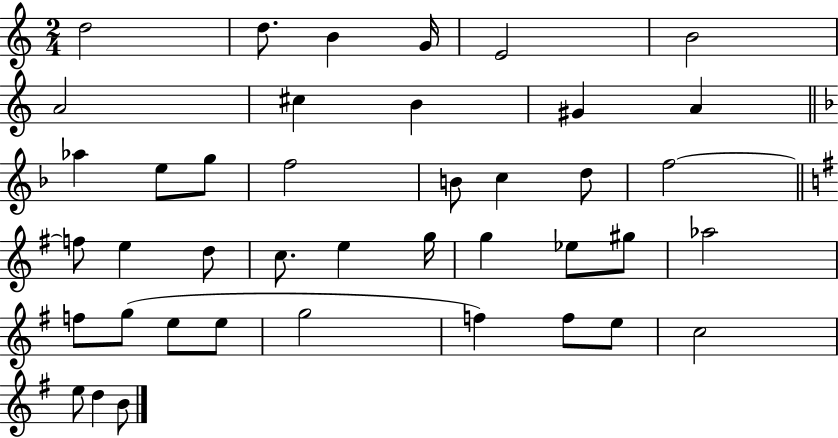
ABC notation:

X:1
T:
M:2/4
L:1/8
K:C
d4 | d3/2 B2 G/2 | E4 | B4 |
A4 | ^c2 B2 | ^G2 A2 ||
K:F
_a2 e g | f4 | =B c2 d | f4- ||
K:G
=f e2 d | c3/2 e2 g/2 | g2 _e ^g | _a4 |
=f (g e e | g4 | =f2) =f e | c4 |
e d2 B |]